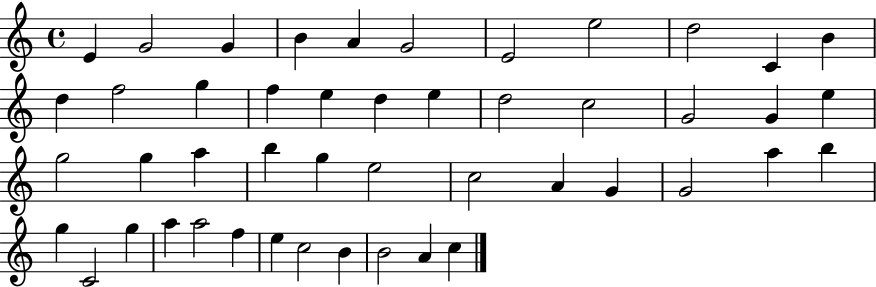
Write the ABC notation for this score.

X:1
T:
M:C
L:1/8
K:C
E2 G4 G2 | B2 A2 G4 | E4 e4 | d4 C2 B2 |
d2 f4 g2 | f2 e2 d2 e2 | d4 c4 | G4 G2 e2 |
g4 g2 a2 | b2 g2 e4 | c4 A2 G2 | G4 a2 b2 |
g2 C4 g2 | a2 a4 f2 | e2 c4 B2 | B4 A2 c2 |]